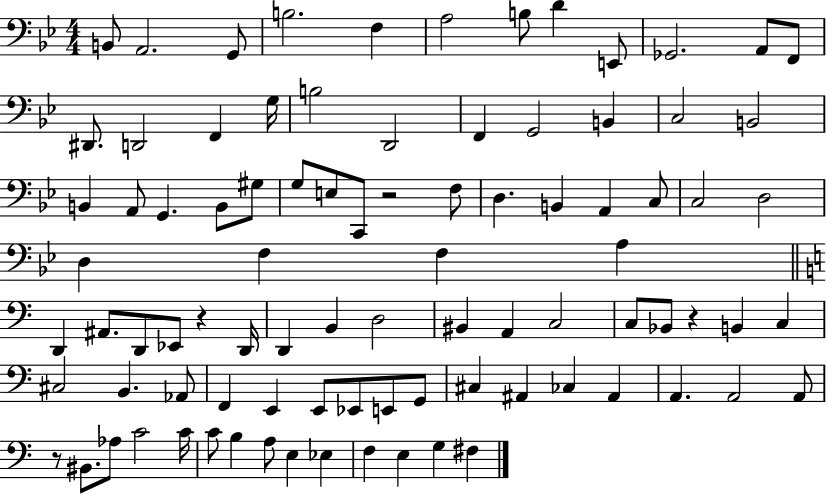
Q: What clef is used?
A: bass